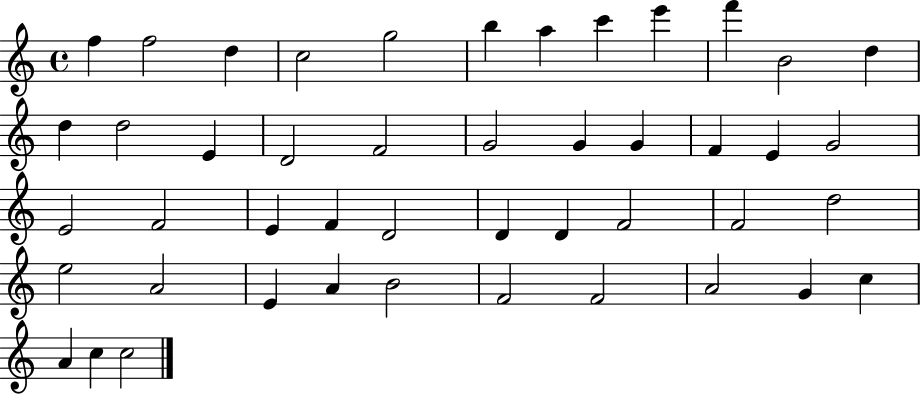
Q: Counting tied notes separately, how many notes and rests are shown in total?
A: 46